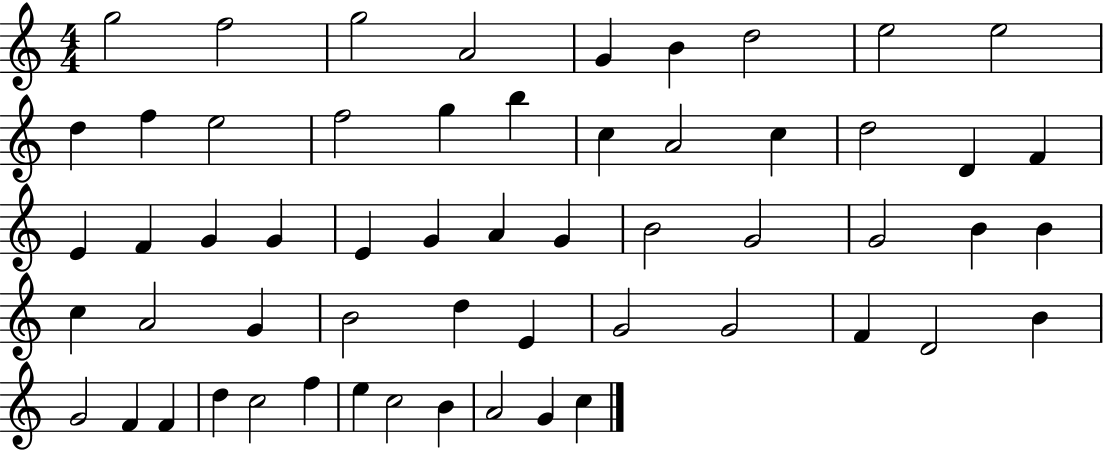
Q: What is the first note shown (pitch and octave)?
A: G5